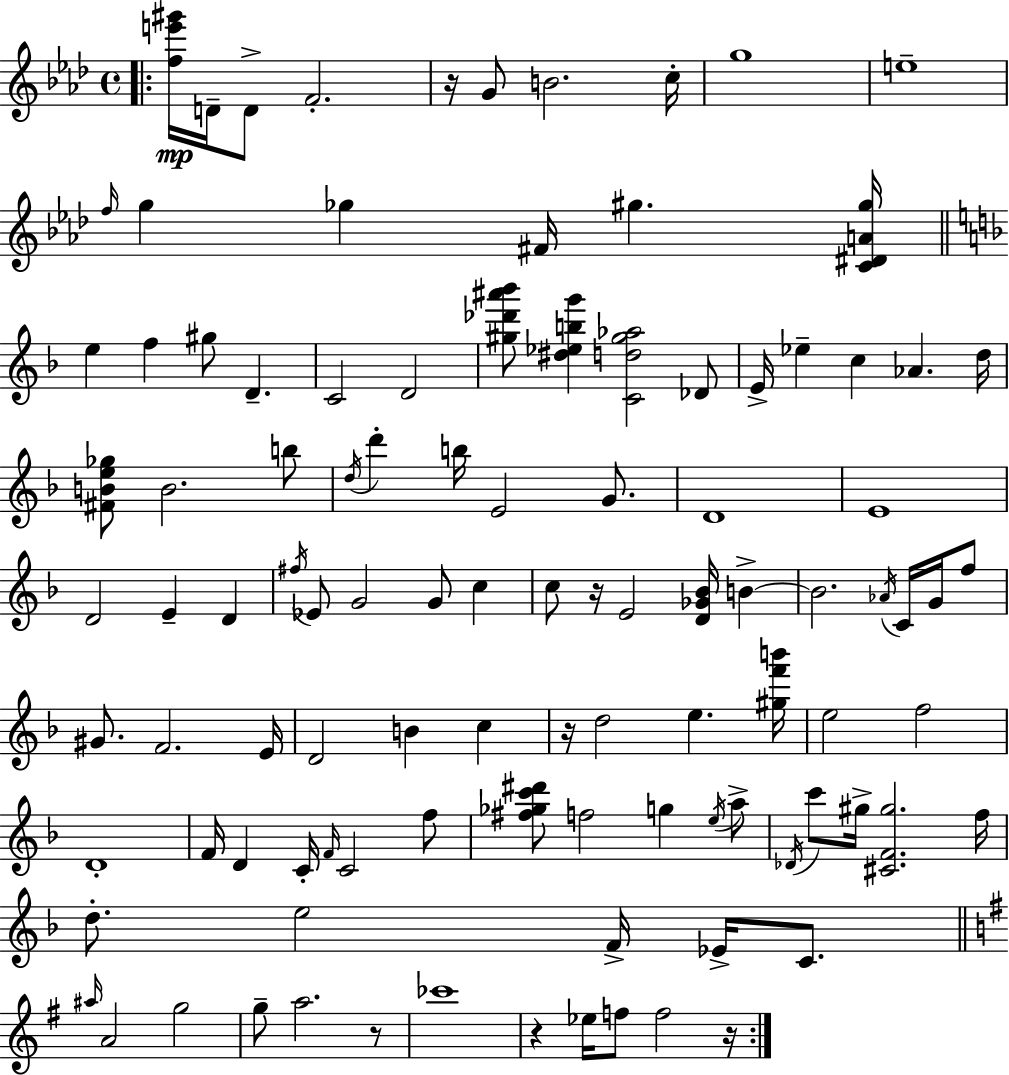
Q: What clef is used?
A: treble